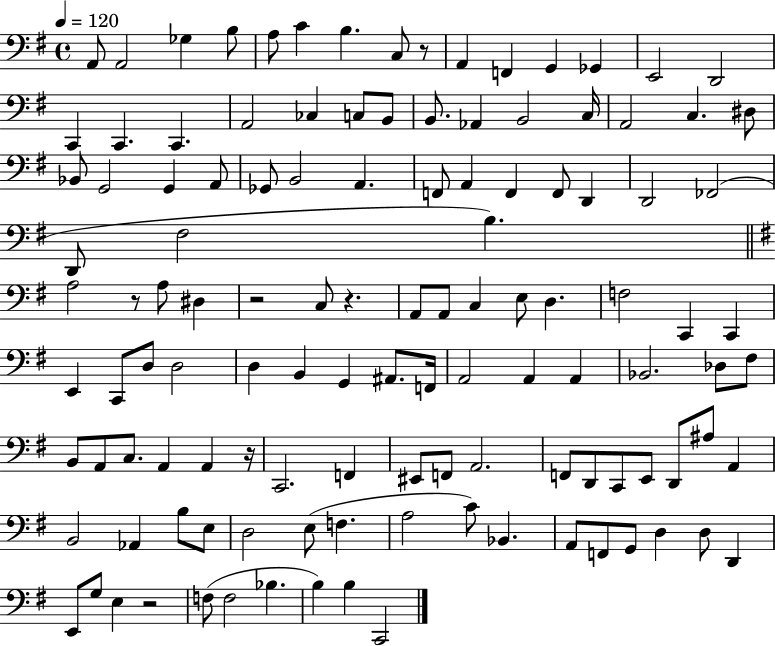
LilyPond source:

{
  \clef bass
  \time 4/4
  \defaultTimeSignature
  \key g \major
  \tempo 4 = 120
  a,8 a,2 ges4 b8 | a8 c'4 b4. c8 r8 | a,4 f,4 g,4 ges,4 | e,2 d,2 | \break c,4 c,4. c,4. | a,2 ces4 c8 b,8 | b,8. aes,4 b,2 c16 | a,2 c4. dis8 | \break bes,8 g,2 g,4 a,8 | ges,8 b,2 a,4. | f,8 a,4 f,4 f,8 d,4 | d,2 fes,2( | \break d,8 fis2 b4.) | \bar "||" \break \key g \major a2 r8 a8 dis4 | r2 c8 r4. | a,8 a,8 c4 e8 d4. | f2 c,4 c,4 | \break e,4 c,8 d8 d2 | d4 b,4 g,4 ais,8. f,16 | a,2 a,4 a,4 | bes,2. des8 fis8 | \break b,8 a,8 c8. a,4 a,4 r16 | c,2. f,4 | eis,8 f,8 a,2. | f,8 d,8 c,8 e,8 d,8 ais8 a,4 | \break b,2 aes,4 b8 e8 | d2 e8( f4. | a2 c'8) bes,4. | a,8 f,8 g,8 d4 d8 d,4 | \break e,8 g8 e4 r2 | f8( f2 bes4. | b4) b4 c,2 | \bar "|."
}